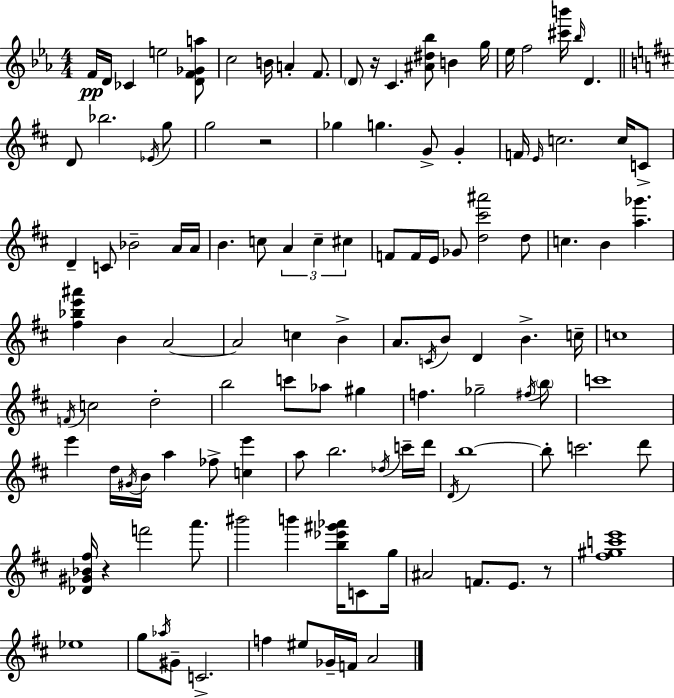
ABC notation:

X:1
T:
M:4/4
L:1/8
K:Cm
!pp!F/2 D/2 _C2 =e4 [DF_G=a] | c4 =B/2 .=A2 F3/2 | D z/2 C3 [^A^db] =B2 g/2 | e/2 f4 [^c'=b']/2 {_b/2} D3 ||
K:D
D _b6 {/_E/2} g | g4 z4 | _g2 =g3 !accent!=G .=G2 | =F/2 {E/2} =c6 =c/2 !accent!=C |
!tenuto!D2 =C !tenuto!_B4 A/2 A/2 | B3 =c (3A2 !tenuto!=c2 ^c2 | =F =F/2 E/2 _G [dc'^a']4 d | =c3 B2 [a_g']3 |
[f_be'^a']2 =B2 =A4- | A4 =c2 !accent!B2 | A3/2 {/=C/2} B D2 !accent!B3 !tenuto!=c/2 | =c8 |
{/=F/2} =c4 .d4 | b4 =c' _a ^g2 | =f3 !tenuto!_g4 {/^f/2} b | =c'8 |
e'2 d/2 {/^G/2} B/2 a2 !accent!_f [=ce']2 | a b6 {/_d/2} !tenuto!=c'/2 =d'/2 | {/D/2} b8- | .b =c'6 d' |
[_D^G_Bf]/2 z2 =f'4 a'3/2 | ^b'4 =b'2 [=b_e'^g'_a']/2 =C =g/2 | ^A4 =F3/2 E3/2 z | [f^g=c'e']8 |
_e8 | g {/_a/2} !tenuto!^G !accent!=C6 | =f2 ^e !tenuto!_G/2 =F/2 A4 |]